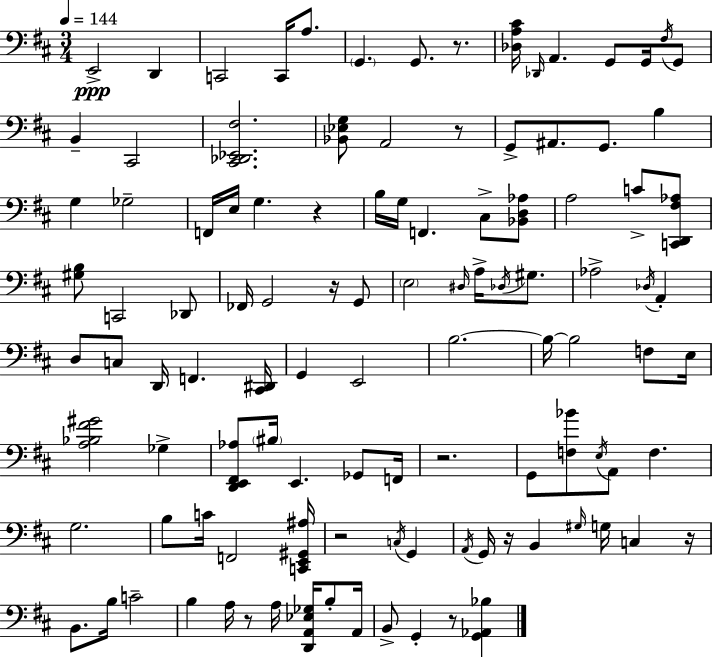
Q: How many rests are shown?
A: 10